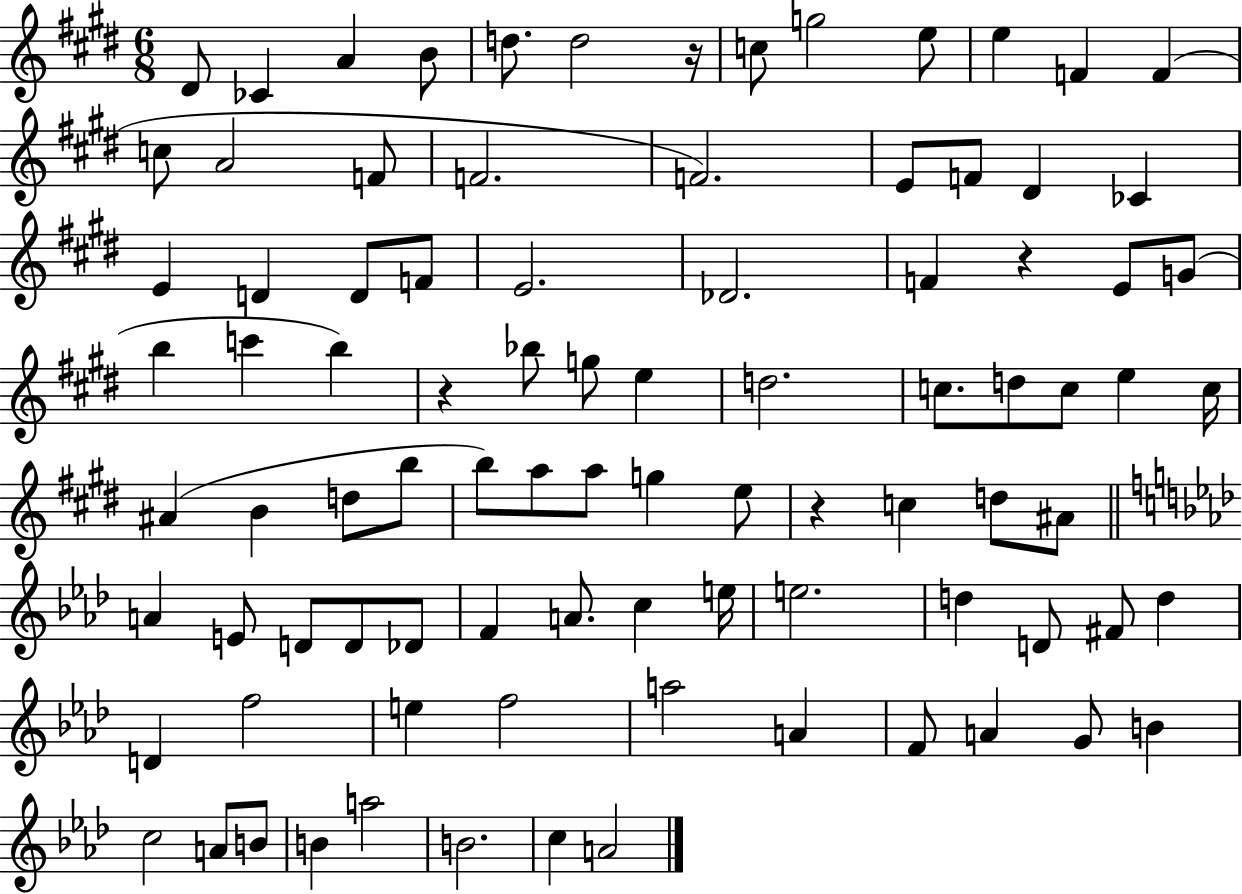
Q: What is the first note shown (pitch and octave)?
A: D#4